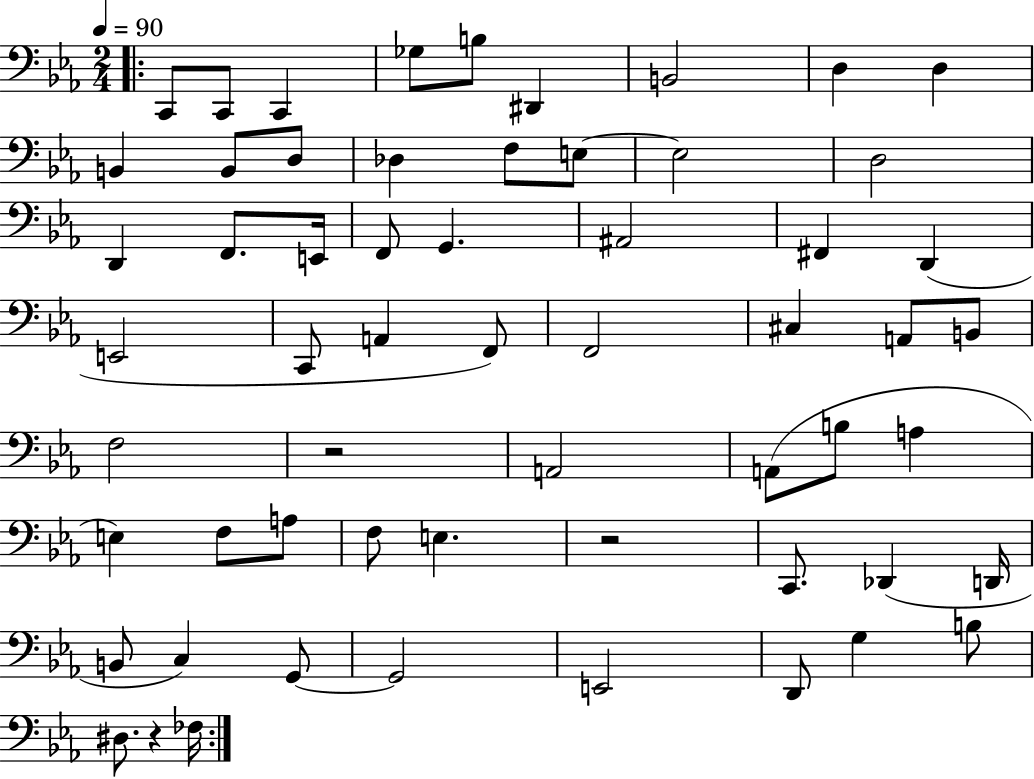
C2/e C2/e C2/q Gb3/e B3/e D#2/q B2/h D3/q D3/q B2/q B2/e D3/e Db3/q F3/e E3/e E3/h D3/h D2/q F2/e. E2/s F2/e G2/q. A#2/h F#2/q D2/q E2/h C2/e A2/q F2/e F2/h C#3/q A2/e B2/e F3/h R/h A2/h A2/e B3/e A3/q E3/q F3/e A3/e F3/e E3/q. R/h C2/e. Db2/q D2/s B2/e C3/q G2/e G2/h E2/h D2/e G3/q B3/e D#3/e. R/q Fb3/s